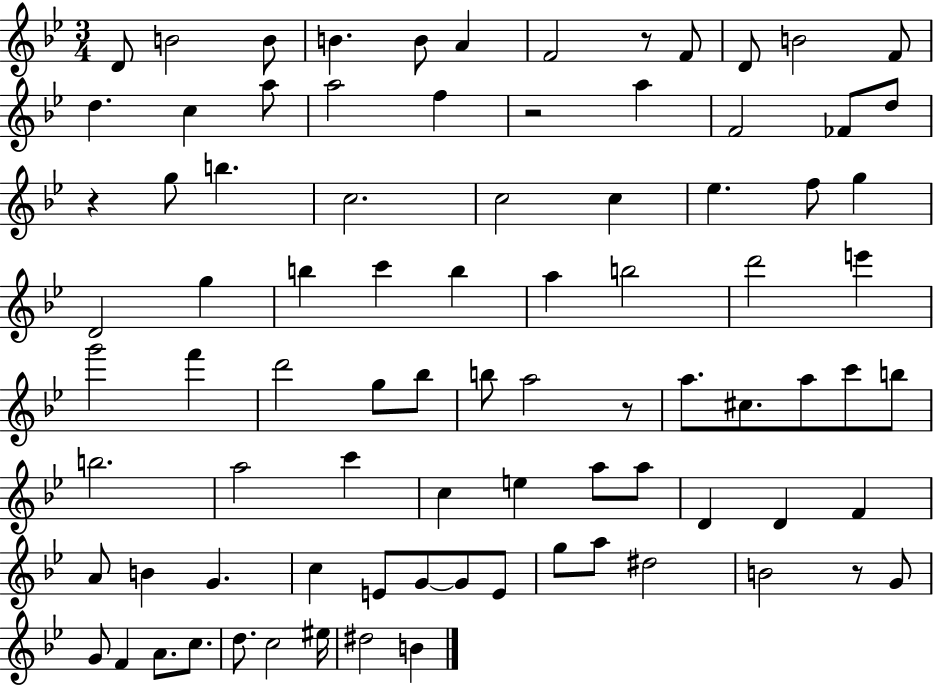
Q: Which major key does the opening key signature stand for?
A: Bb major